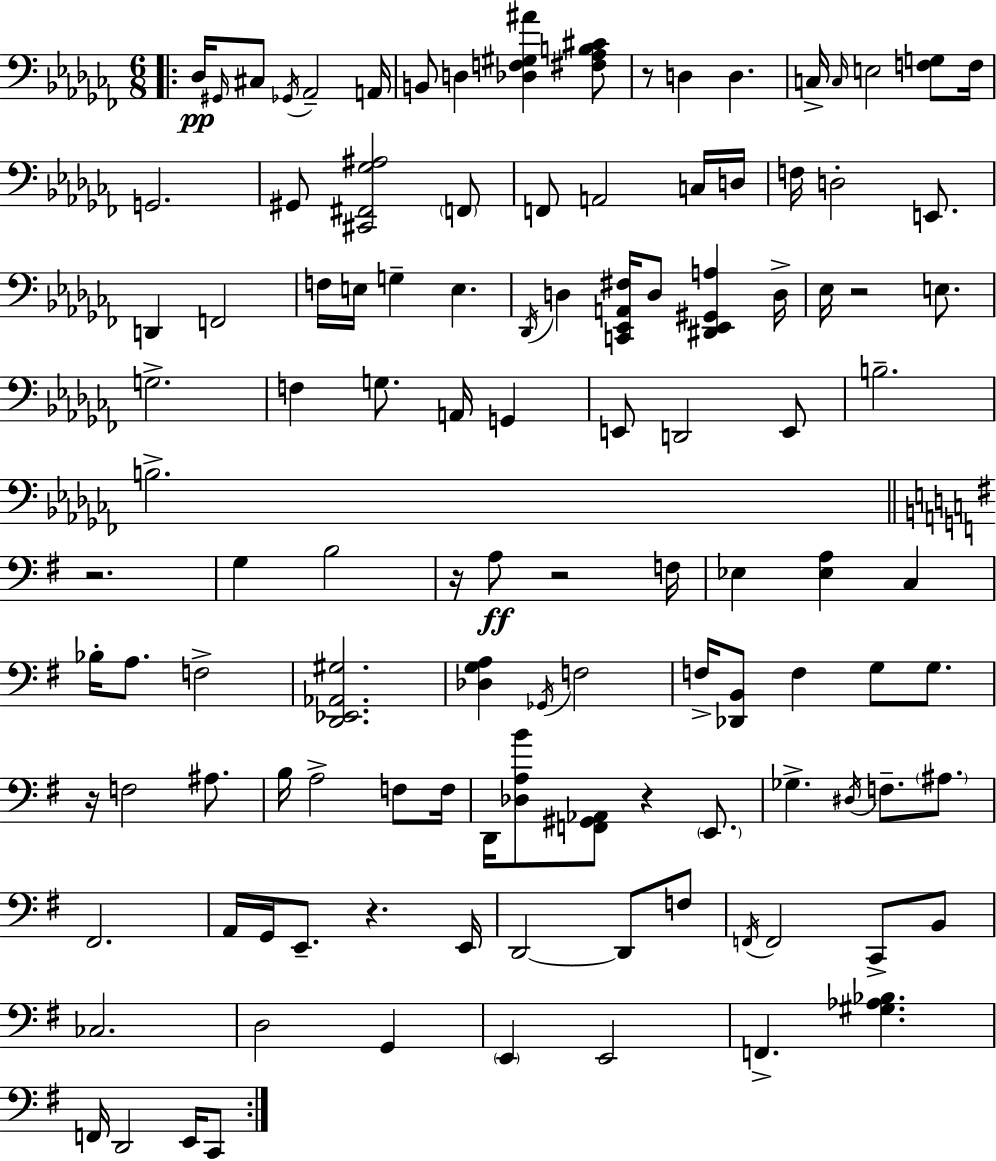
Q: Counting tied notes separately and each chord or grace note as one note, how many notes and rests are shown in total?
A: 116